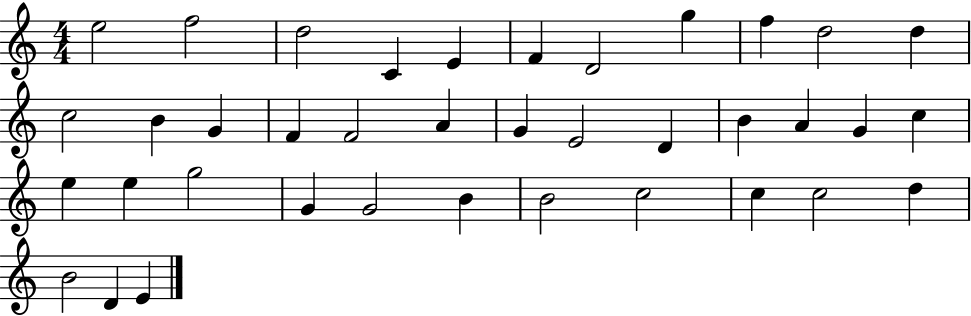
X:1
T:
M:4/4
L:1/8
K:C
e4 f4 | d4 C2 E2 | F2 D4 g2 | f2 d4 d2 |
c4 B2 G2 | F2 F4 A2 | G2 E4 D2 | B2 A2 G2 c2 |
e2 e2 g4 | G2 G4 B2 | B4 c4 | c2 c4 d2 |
B4 D2 E2 |]